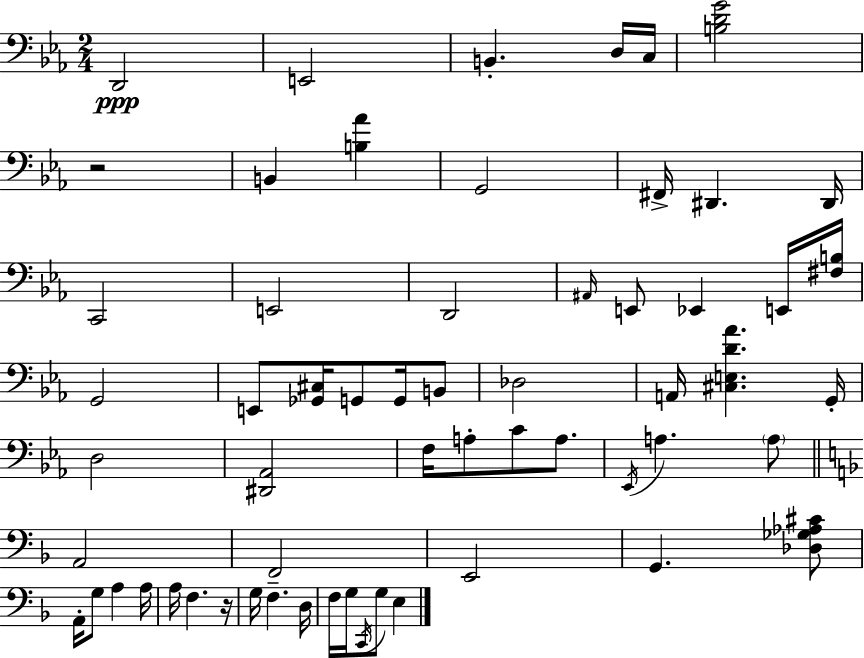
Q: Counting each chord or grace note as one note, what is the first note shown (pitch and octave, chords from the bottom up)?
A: D2